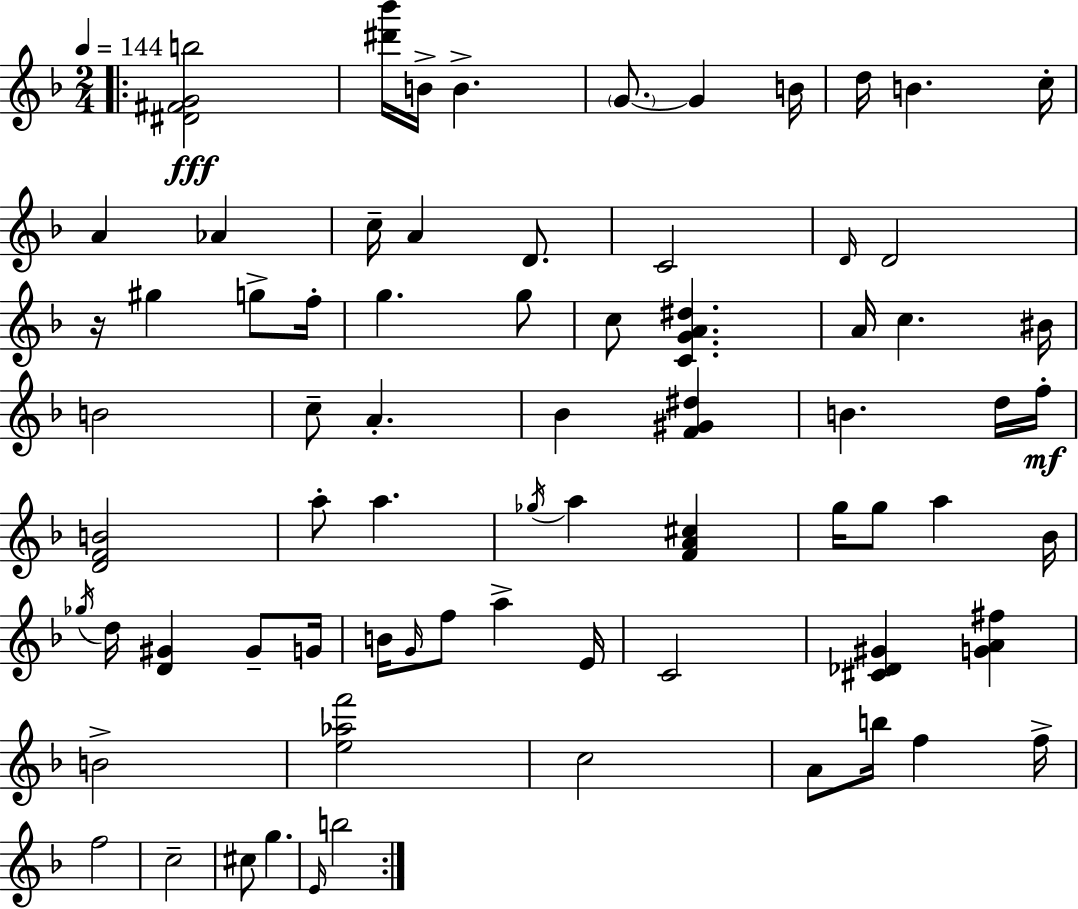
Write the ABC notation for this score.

X:1
T:
M:2/4
L:1/8
Q:1/4=144
K:Dm
|: !fff![^D^FG=b]4 | [^d'b']/2 !accent!=B/2 !accent!=B3 | G3/2- G2 =B/2 | d/2 =B3 .c/2 |
A2 _A2 | !tenuto!c/2 A2 D3/2 | C4 | {D/2} D4 |
z/2 ^g2 !accent!=g .f/2 | g3 g | c [CGA^d]3 | A/2 c3 ^B/2 |
=B4 | !tenuto!c .A3 | B2 [F^G^d]2 | =B3 d/2 !mf!.f/2 |
[DF=B]4 | .a a3 | {/_g/2} a2 [FA^c]2 | g/2 g a2 B/2 |
{/_g/2} d/2 [D^G]2 !tenuto!^G =G/2 | =B/2 {G/2} f !accent!a2 E/2 | C4 | [^C_D^G]2 [=GA^f]2 |
!accent!=B4 | [e_af']4 | c4 | A =b/2 f2 !accent!f/2 |
f4 | !tenuto!c4 | ^c g3 | {E/2} =b4 :|